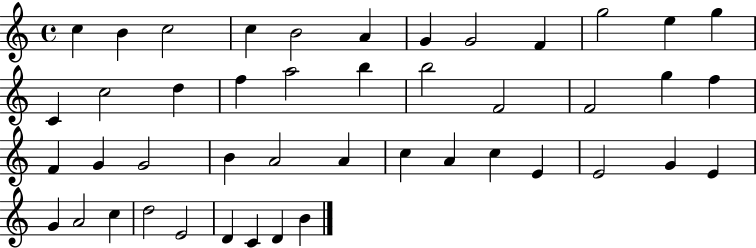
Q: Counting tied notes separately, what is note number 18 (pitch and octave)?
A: B5